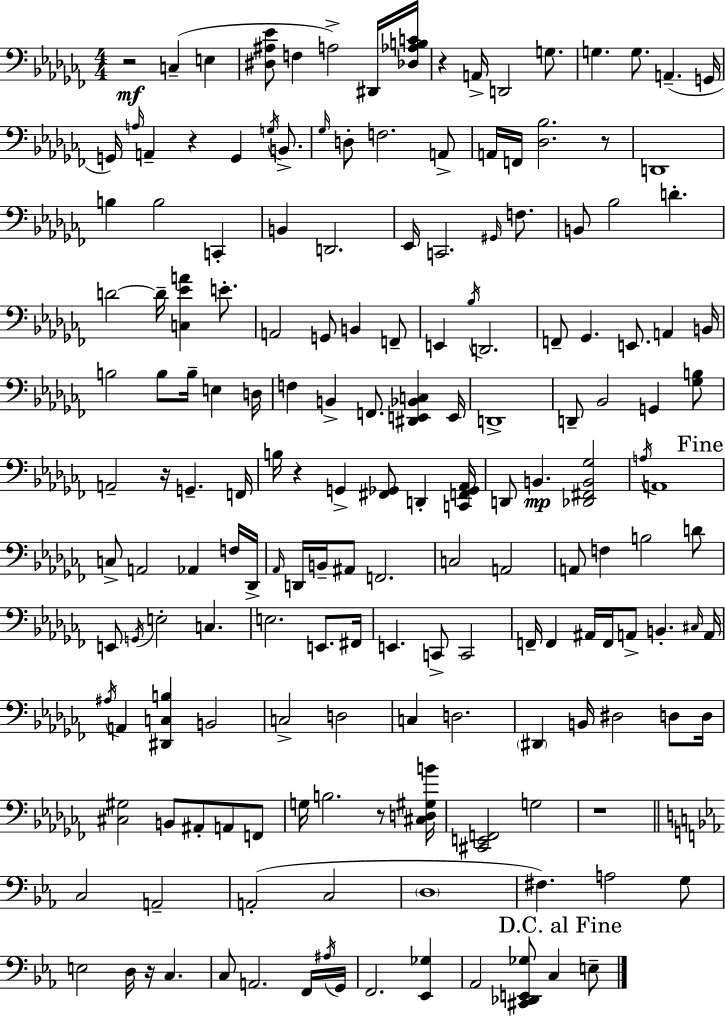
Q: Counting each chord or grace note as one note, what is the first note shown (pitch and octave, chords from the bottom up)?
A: C3